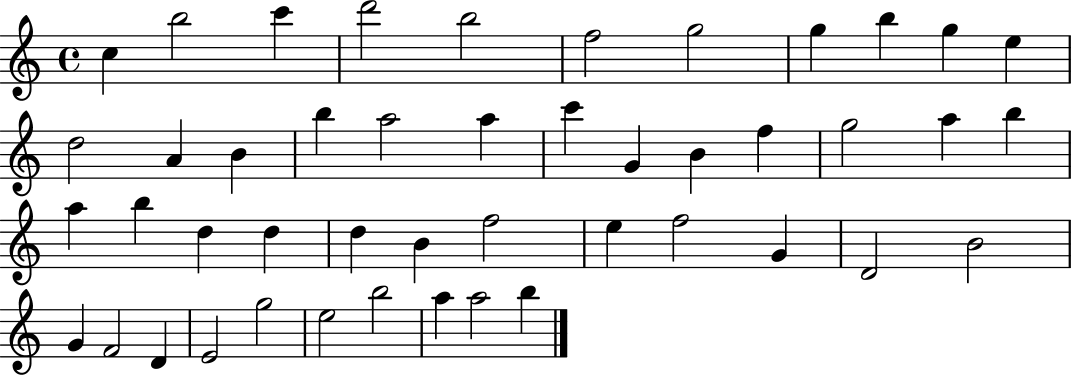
X:1
T:
M:C
L:1/8
K:C
c2 b4 c'2 | d'4 b4 | f4 g4 | g2 b2 g2 e2 |
d4 A2 B2 | b2 a4 a2 | c'2 G2 B2 f2 | g4 a2 b2 |
a2 b2 d2 d2 | d2 B2 f4 | e2 f4 G2 | D4 B4 |
G2 F4 D2 | E4 g4 | e4 b4 | a2 a4 b2 |]